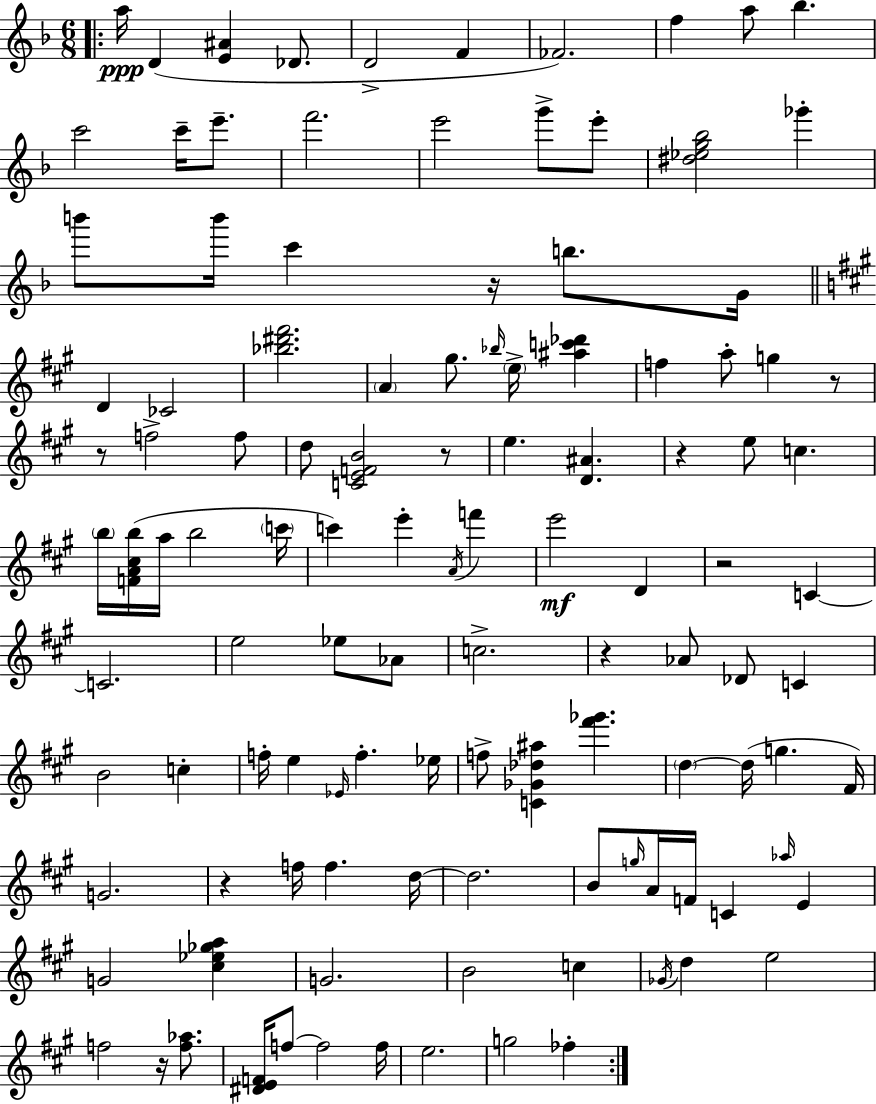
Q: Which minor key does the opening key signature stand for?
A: D minor